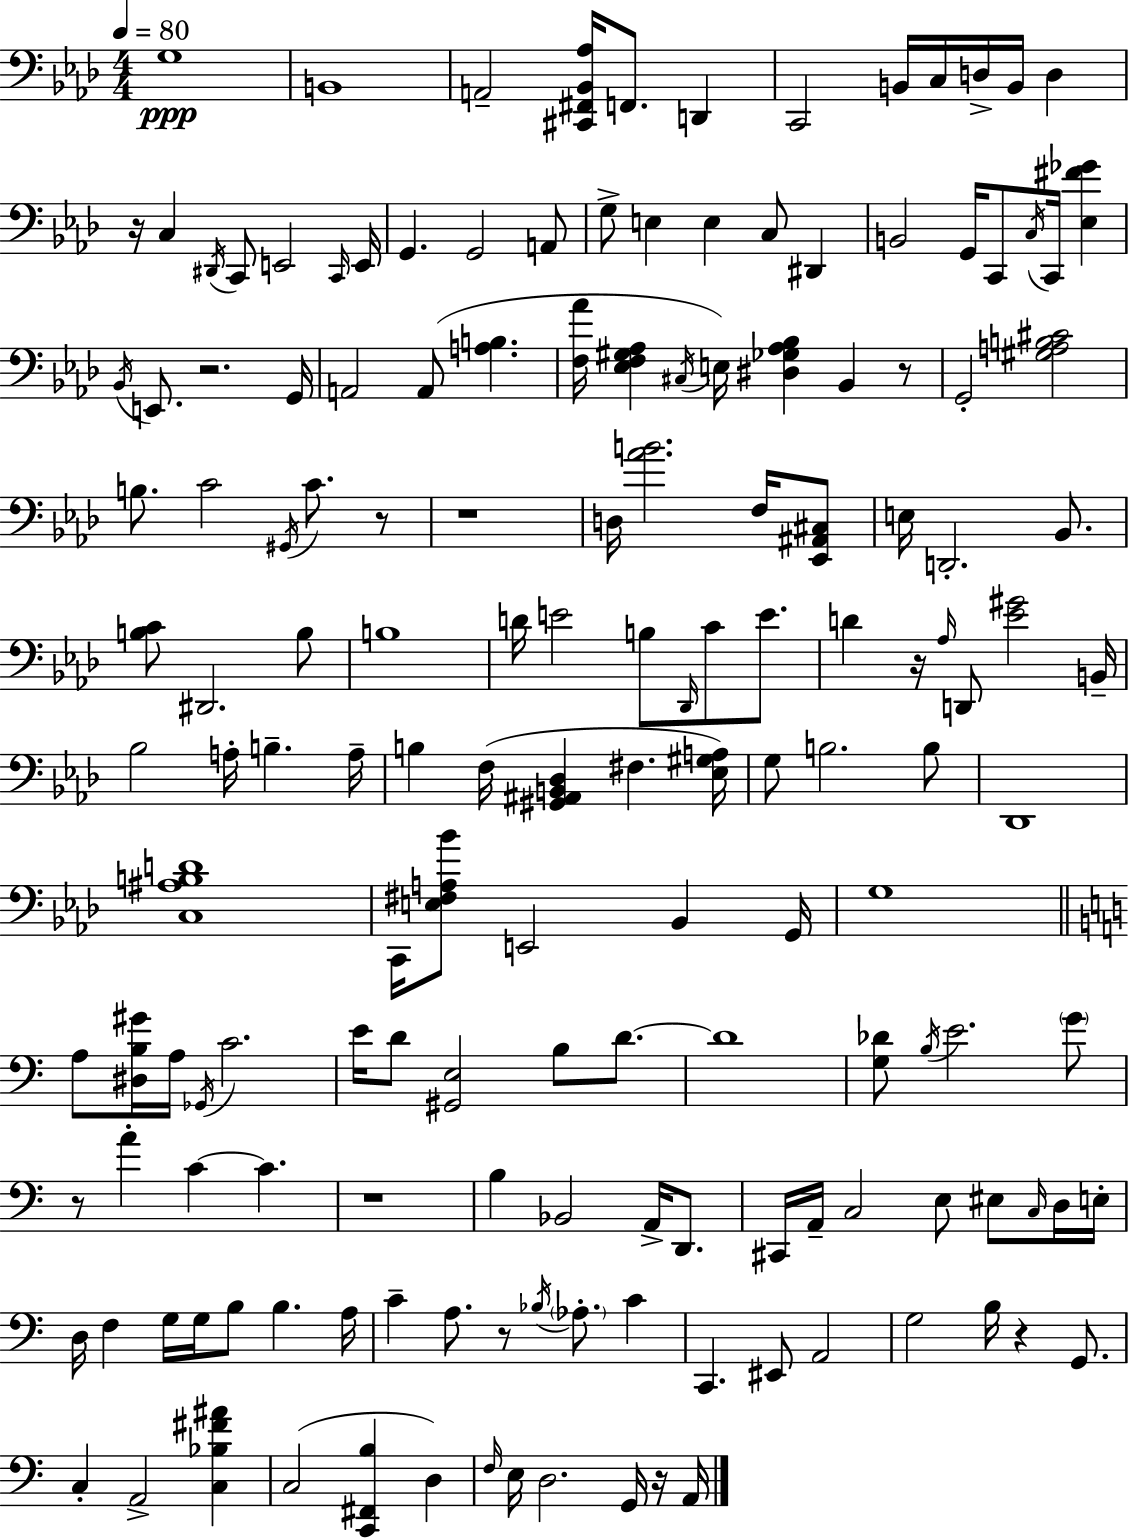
G3/w B2/w A2/h [C#2,F#2,Bb2,Ab3]/s F2/e. D2/q C2/h B2/s C3/s D3/s B2/s D3/q R/s C3/q {D#2/s} C2/e E2/h {C2/s} E2/s G2/q. G2/h A2/e G3/e E3/q E3/q C3/e D#2/q B2/h G2/s C2/e {C3/s} C2/s [Eb3,F#4,Gb4]/q {Bb2/s} E2/e. R/h. G2/s A2/h A2/e [A3,B3]/q. [F3,Ab4]/s [Eb3,F3,G#3,Ab3]/q {C#3/s} E3/s [D#3,Gb3,Ab3,Bb3]/q Bb2/q R/e G2/h [G#3,A3,B3,C#4]/h B3/e. C4/h {G#2/s} C4/e. R/e R/w D3/s [Ab4,B4]/h. F3/s [Eb2,A#2,C#3]/e E3/s D2/h. Bb2/e. [B3,C4]/e D#2/h. B3/e B3/w D4/s E4/h B3/e {Db2/s} C4/e E4/e. D4/q R/s {Ab3/s} D2/e [Eb4,G#4]/h B2/s Bb3/h A3/s B3/q. A3/s B3/q F3/s [G#2,A#2,B2,Db3]/q F#3/q. [Eb3,G#3,A3]/s G3/e B3/h. B3/e Db2/w [C3,A#3,B3,D4]/w C2/s [E3,F#3,A3,Bb4]/e E2/h Bb2/q G2/s G3/w A3/e [D#3,B3,G#4]/s A3/s {Gb2/s} C4/h. E4/s D4/e [G#2,E3]/h B3/e D4/e. D4/w [G3,Db4]/e {B3/s} E4/h. G4/e R/e A4/q C4/q C4/q. R/w B3/q Bb2/h A2/s D2/e. C#2/s A2/s C3/h E3/e E#3/e {C3/s} D3/s E3/s D3/s F3/q G3/s G3/s B3/e B3/q. A3/s C4/q A3/e. R/e {Bb3/s} Ab3/e. C4/q C2/q. E#2/e A2/h G3/h B3/s R/q G2/e. C3/q A2/h [C3,Bb3,F#4,A#4]/q C3/h [C2,F#2,B3]/q D3/q {F3/s} E3/s D3/h. G2/s R/s A2/s